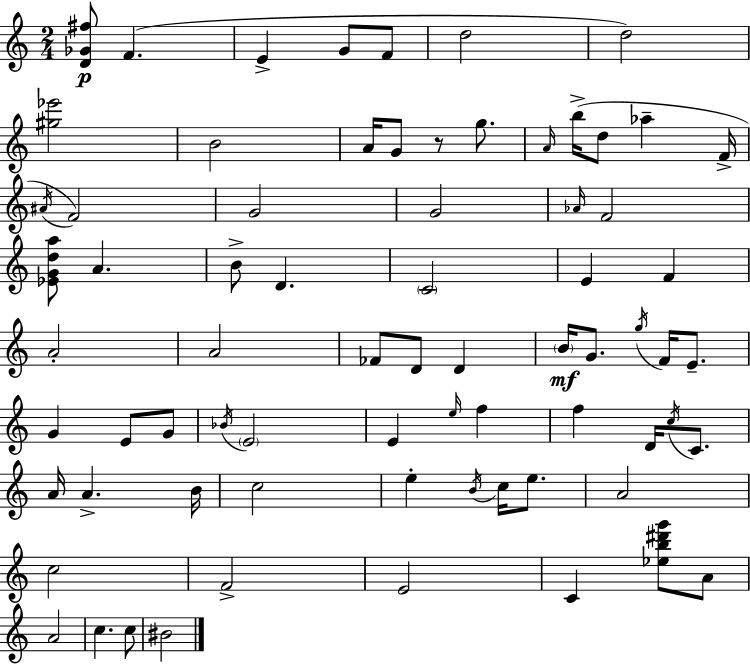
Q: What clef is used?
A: treble